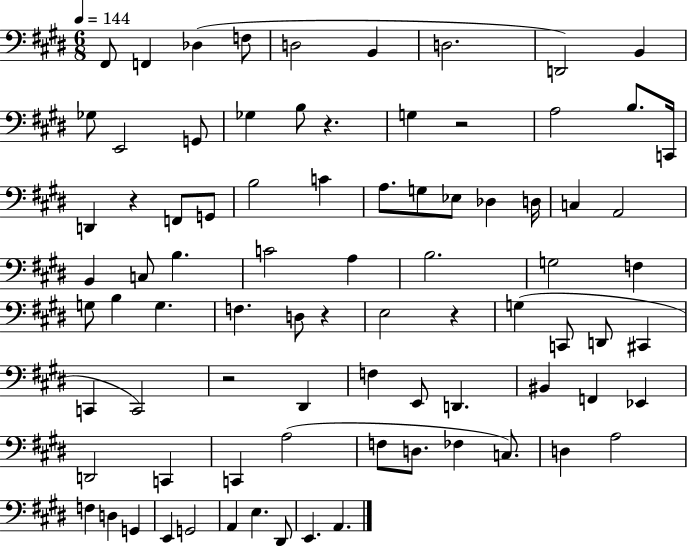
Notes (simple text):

F#2/e F2/q Db3/q F3/e D3/h B2/q D3/h. D2/h B2/q Gb3/e E2/h G2/e Gb3/q B3/e R/q. G3/q R/h A3/h B3/e. C2/s D2/q R/q F2/e G2/e B3/h C4/q A3/e. G3/e Eb3/e Db3/q D3/s C3/q A2/h B2/q C3/e B3/q. C4/h A3/q B3/h. G3/h F3/q G3/e B3/q G3/q. F3/q. D3/e R/q E3/h R/q G3/q C2/e D2/e C#2/q C2/q C2/h R/h D#2/q F3/q E2/e D2/q. B#2/q F2/q Eb2/q D2/h C2/q C2/q A3/h F3/e D3/e. Fb3/q C3/e. D3/q A3/h F3/q D3/q G2/q E2/q G2/h A2/q E3/q. D#2/e E2/q. A2/q.